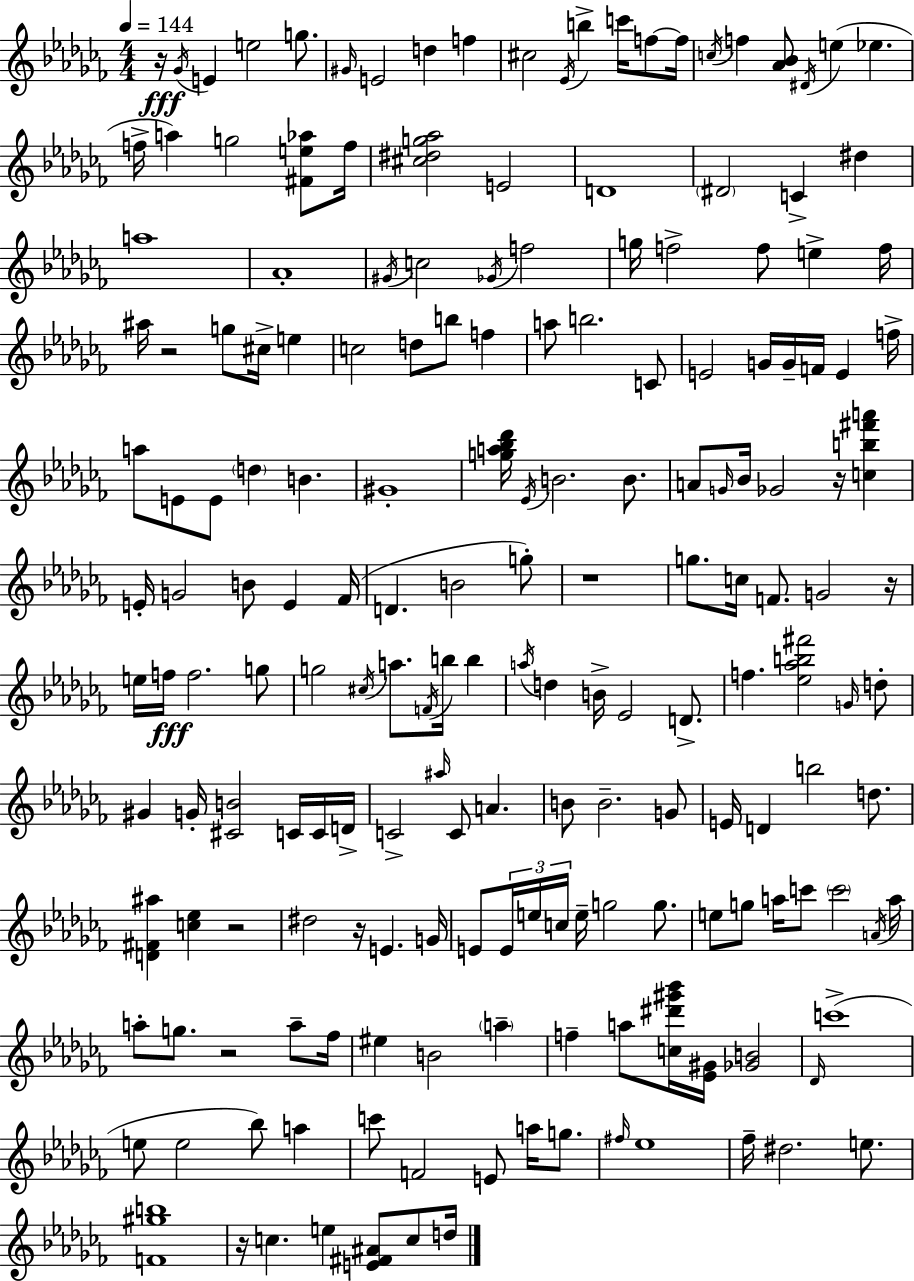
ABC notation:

X:1
T:
M:4/4
L:1/8
Q:1/4=144
K:Abm
!fff!z/2 {/G/2} =E2 =e4 =g3/2 | {^G/2} =E4 =d2 =f2 | ^c4 {/E/2} !accent!=b2 =c'/2 =f- =f/2 | {/=c/2} =f2 [AB] {/^D/2} (=e2 _e3 |
!accent!=f/2 =a2) =g4 [^F=e_a] =f/2 | [^c^d=ga]4 =E4 | =D8 | ^D4 !accent!=C2 ^d2 |
=a8 | .A8 | {/^G/2} =c4 {/_G/2} =f4 | =g/2 !accent!=f4 =f !accent!=e2 =f/2 |
^a/2 z4 =g !accent!^c/2 =e2 | =c4 =d =b =f2 | =a =b6 =C | =E4 =G/2 !tenuto!=G/2 =F/2 =E2 !accent!=f/2 |
=a =E =E =d2 =B3 | .^G8 | [=g=abd']/2 {/E/2} =B6 =B3/2 | =A {=G/2} B/2 _G4 z/2 [=c=b^f'=a']2 |
.=E/2 =G4 =B =E2 (F/2 | =D3 =B4 .=g) | z8 | =g3/2 =c/2 =F3/2 =G4 z/2 |
=e/2 !fff!=f/2 =f6 =g | =g4 {/^c/2} =a3/2 {/=F/2} =b/2 =b2 | {/=a/2} =d2 !accent!=B/2 E4 !accent!=D3/2 | =f3 [ea=b^f']4 {=G/2} .=d |
^G2 .=G/2 [^C=B]4 =C/2 =C/2 !accent!=D/2 | !accent!=C4 {^a/2} =C =A3 | =B !tenuto!=B6 =G | =E/2 =D2 =b4 =d3/2 |
[=D^F^a]2 [=ce]2 z4 | ^d4 z/2 =E3 =G/2 | =E (3=E/2 =e/2 =c/2 !tenuto!=e/2 =g4 =g3/2 | =e =g =a/2 =c' =c'4 {/=A/2} =a/2 |
.=a =g3/2 z4 !tenuto!=a f/2 | ^e2 =B4 !tenuto!=a2 | !tenuto!=f2 =a [=c^d'^g'b']/2 [E^G]/2 [_G=B]4 | {D/2} (!accent!=c'8 |
=e =e4 b) =a2 | =c' =F4 =E =a/2 =g3/2 | {^f/2} e8 | !tenuto!f/2 ^d6 =e3/2 |
[=F^g=b]8 | z/2 =c3 =e2 [=E^F^A] =c =d/2 |]